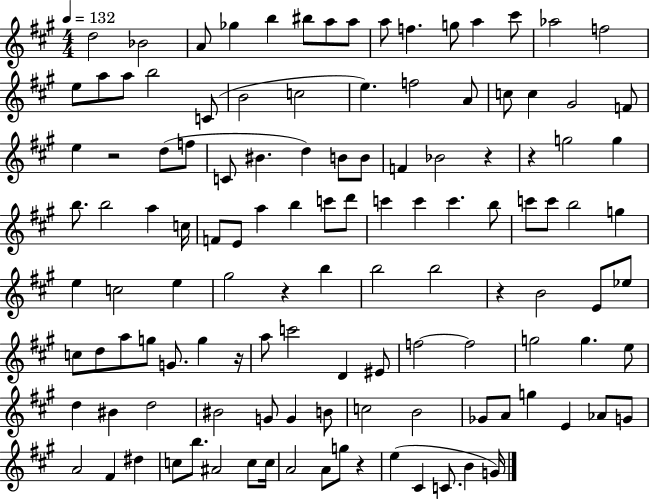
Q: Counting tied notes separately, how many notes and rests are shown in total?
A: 122